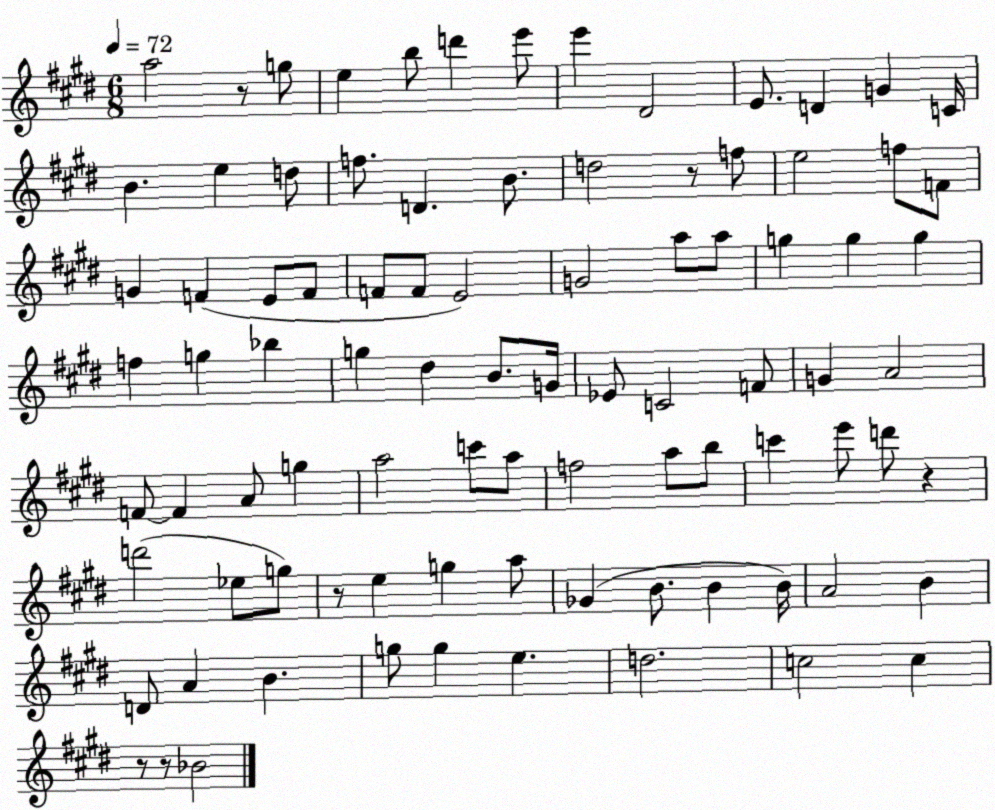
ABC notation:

X:1
T:
M:6/8
L:1/8
Q:1/4=72
K:E
a4 z =g | e2 b =d'2 e' | e'2 D4 | E3/2 =D2 =G2 =C/2 |
B3 e2 =d | =f3/2 =D3 B3/2 | =d4 z =f | e4 =f =F |
=G2 (=F2 E =F | =F =F E4) | =G4 a a | =g2 =g2 =g2 |
=f2 =g2 _b2 | =g2 d2 B3/2 =G/2 | _E =C4 =F | =G2 A4 |
=F- =F2 A =g2 | a4 =c' a | =f4 a b | =c'2 e' =d' z2 |
(=d'4 _e =g) | z e2 =g2 a | (_G2 B3/2 B2 B/2) | A4 B2 |
=D A2 B3 | =g =g2 e3 | =d6 | =c4 =c2 |
z z _B4 |]